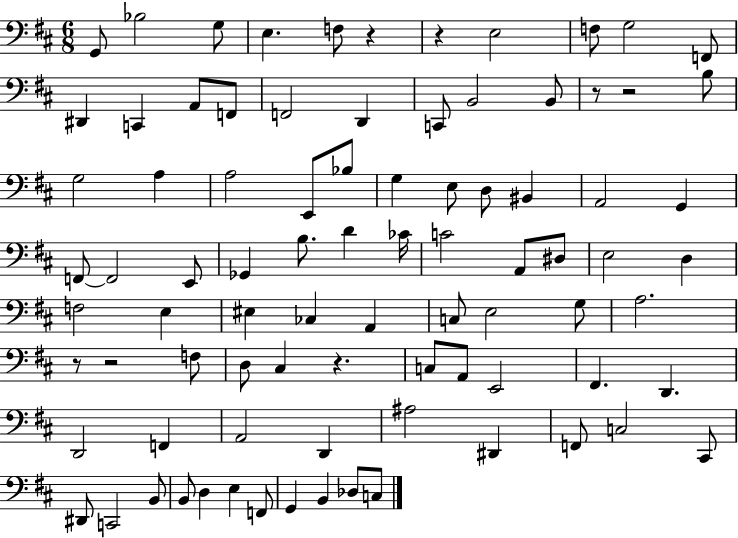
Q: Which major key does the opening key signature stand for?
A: D major